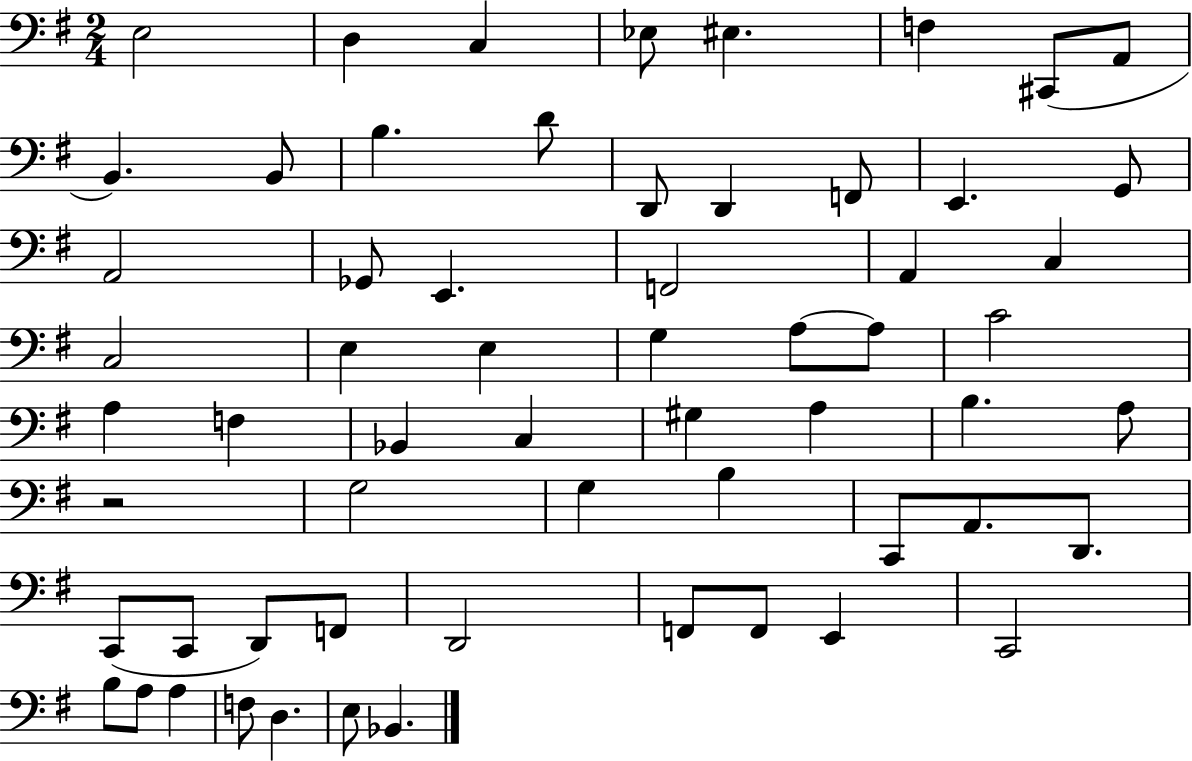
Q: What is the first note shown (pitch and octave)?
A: E3